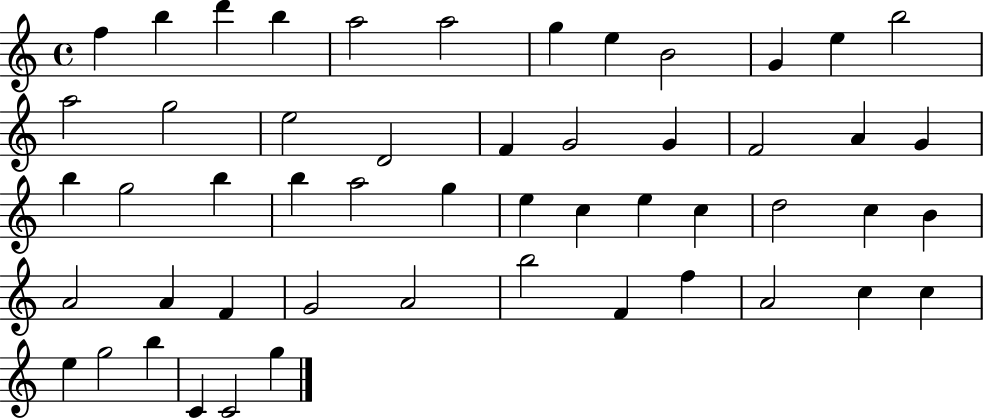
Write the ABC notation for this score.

X:1
T:
M:C
L:1/8
K:C
f2 b2 d'2 b2 | a4 a4 | g2 e2 B4 | G2 e2 b4 |
a4 g4 | e4 D4 | F2 G4 G2 | F4 A2 G2 |
b2 g4 b2 | b2 a4 g2 | e2 c2 e2 c2 | d4 c2 B2 |
A4 A2 F2 | G4 A4 | b4 F2 f2 | A4 c2 c2 |
e2 g4 b2 | C2 C4 g2 |]